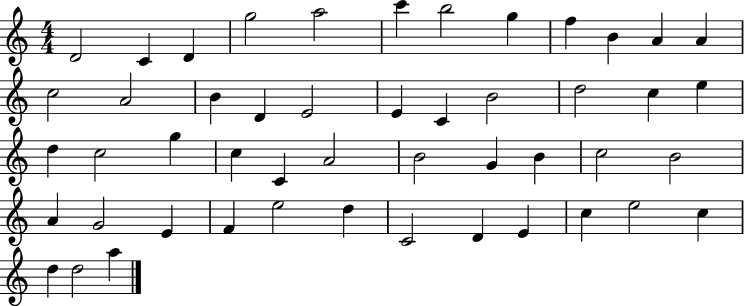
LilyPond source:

{
  \clef treble
  \numericTimeSignature
  \time 4/4
  \key c \major
  d'2 c'4 d'4 | g''2 a''2 | c'''4 b''2 g''4 | f''4 b'4 a'4 a'4 | \break c''2 a'2 | b'4 d'4 e'2 | e'4 c'4 b'2 | d''2 c''4 e''4 | \break d''4 c''2 g''4 | c''4 c'4 a'2 | b'2 g'4 b'4 | c''2 b'2 | \break a'4 g'2 e'4 | f'4 e''2 d''4 | c'2 d'4 e'4 | c''4 e''2 c''4 | \break d''4 d''2 a''4 | \bar "|."
}